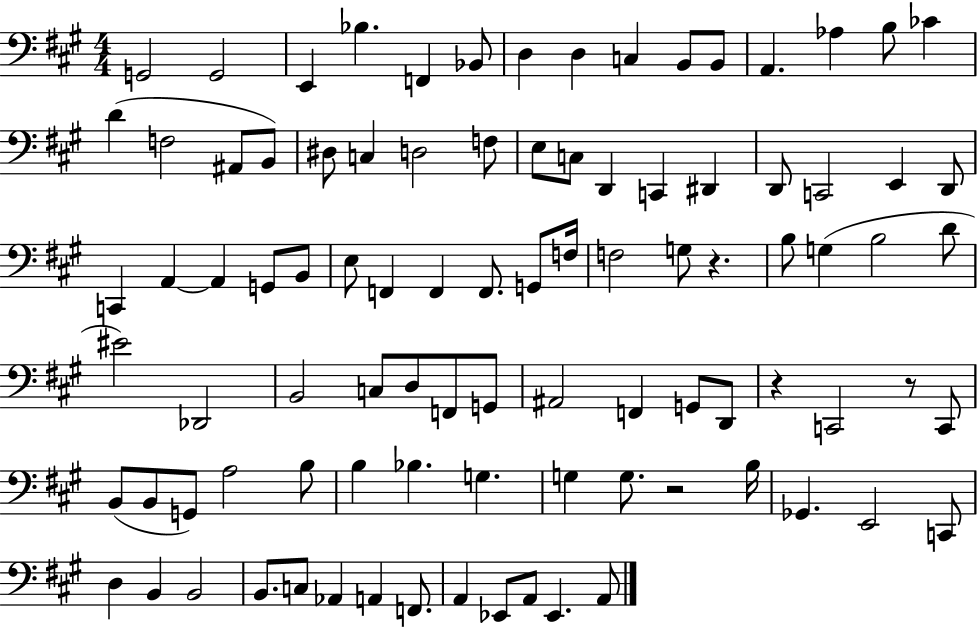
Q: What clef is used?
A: bass